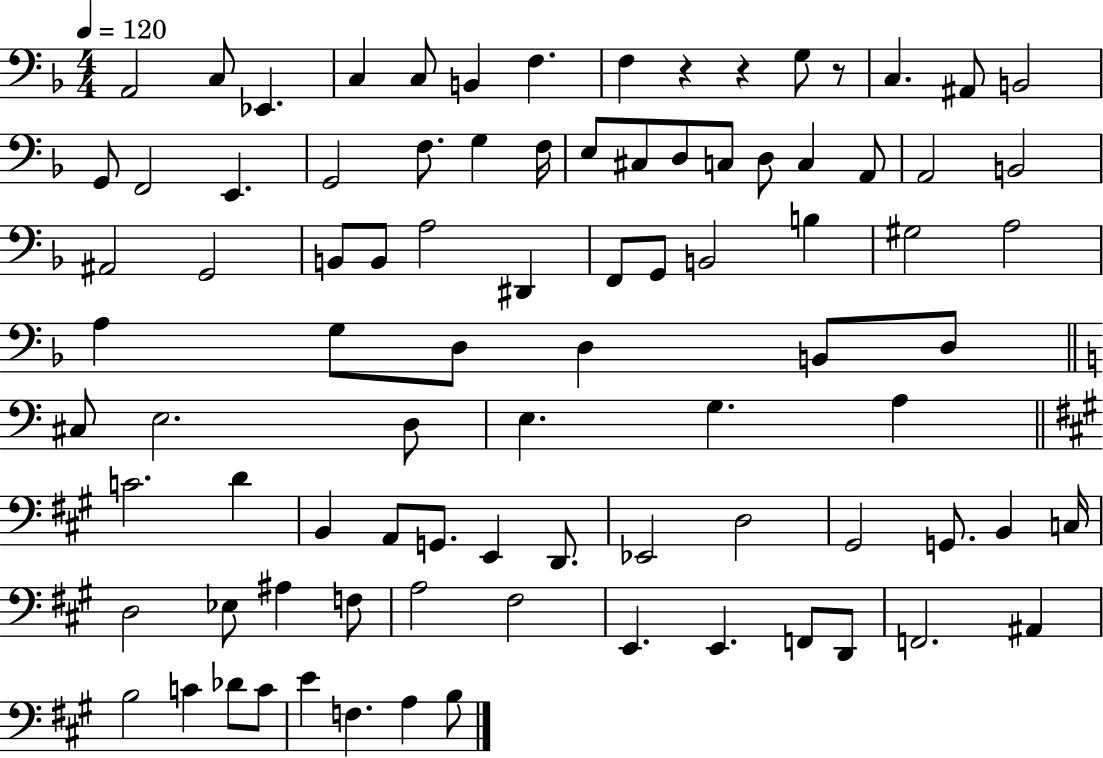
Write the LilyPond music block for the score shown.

{
  \clef bass
  \numericTimeSignature
  \time 4/4
  \key f \major
  \tempo 4 = 120
  a,2 c8 ees,4. | c4 c8 b,4 f4. | f4 r4 r4 g8 r8 | c4. ais,8 b,2 | \break g,8 f,2 e,4. | g,2 f8. g4 f16 | e8 cis8 d8 c8 d8 c4 a,8 | a,2 b,2 | \break ais,2 g,2 | b,8 b,8 a2 dis,4 | f,8 g,8 b,2 b4 | gis2 a2 | \break a4 g8 d8 d4 b,8 d8 | \bar "||" \break \key c \major cis8 e2. d8 | e4. g4. a4 | \bar "||" \break \key a \major c'2. d'4 | b,4 a,8 g,8. e,4 d,8. | ees,2 d2 | gis,2 g,8. b,4 c16 | \break d2 ees8 ais4 f8 | a2 fis2 | e,4. e,4. f,8 d,8 | f,2. ais,4 | \break b2 c'4 des'8 c'8 | e'4 f4. a4 b8 | \bar "|."
}